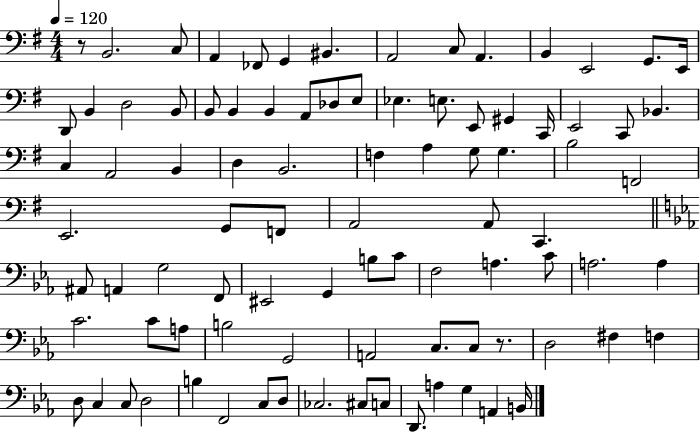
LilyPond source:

{
  \clef bass
  \numericTimeSignature
  \time 4/4
  \key g \major
  \tempo 4 = 120
  r8 b,2. c8 | a,4 fes,8 g,4 bis,4. | a,2 c8 a,4. | b,4 e,2 g,8. e,16 | \break d,8 b,4 d2 b,8 | b,8 b,4 b,4 a,8 des8 e8 | ees4. e8. e,8 gis,4 c,16 | e,2 c,8 bes,4. | \break c4 a,2 b,4 | d4 b,2. | f4 a4 g8 g4. | b2 f,2 | \break e,2. g,8 f,8 | a,2 a,8 c,4. | \bar "||" \break \key c \minor ais,8 a,4 g2 f,8 | eis,2 g,4 b8 c'8 | f2 a4. c'8 | a2. a4 | \break c'2. c'8 a8 | b2 g,2 | a,2 c8. c8 r8. | d2 fis4 f4 | \break d8 c4 c8 d2 | b4 f,2 c8 d8 | ces2. cis8 c8 | d,8. a4 g4 a,4 b,16 | \break \bar "|."
}